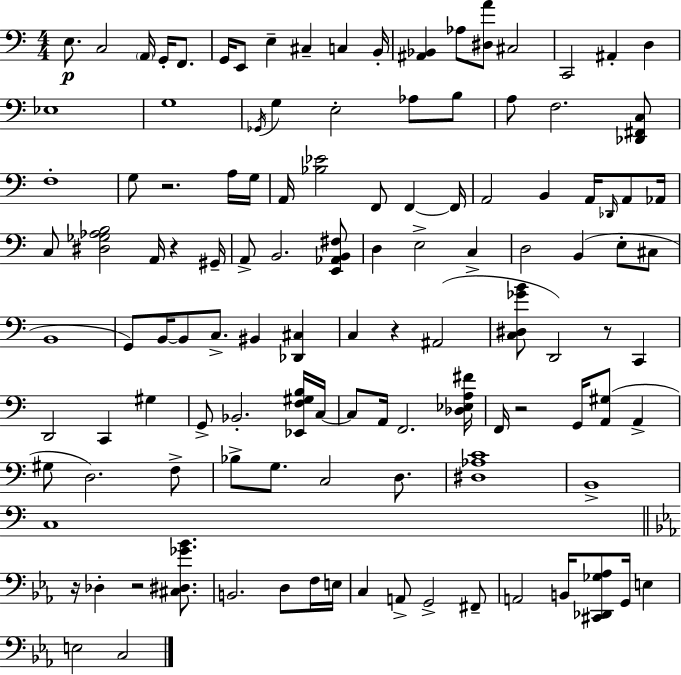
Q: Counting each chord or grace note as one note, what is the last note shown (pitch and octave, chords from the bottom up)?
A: C3